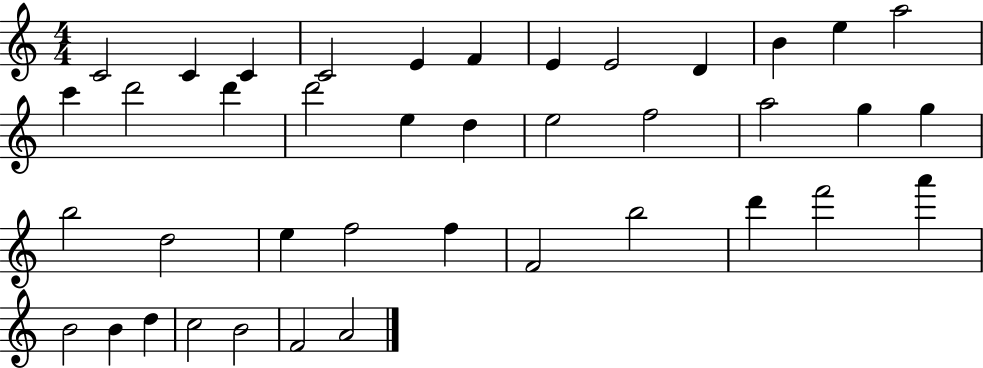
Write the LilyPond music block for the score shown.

{
  \clef treble
  \numericTimeSignature
  \time 4/4
  \key c \major
  c'2 c'4 c'4 | c'2 e'4 f'4 | e'4 e'2 d'4 | b'4 e''4 a''2 | \break c'''4 d'''2 d'''4 | d'''2 e''4 d''4 | e''2 f''2 | a''2 g''4 g''4 | \break b''2 d''2 | e''4 f''2 f''4 | f'2 b''2 | d'''4 f'''2 a'''4 | \break b'2 b'4 d''4 | c''2 b'2 | f'2 a'2 | \bar "|."
}